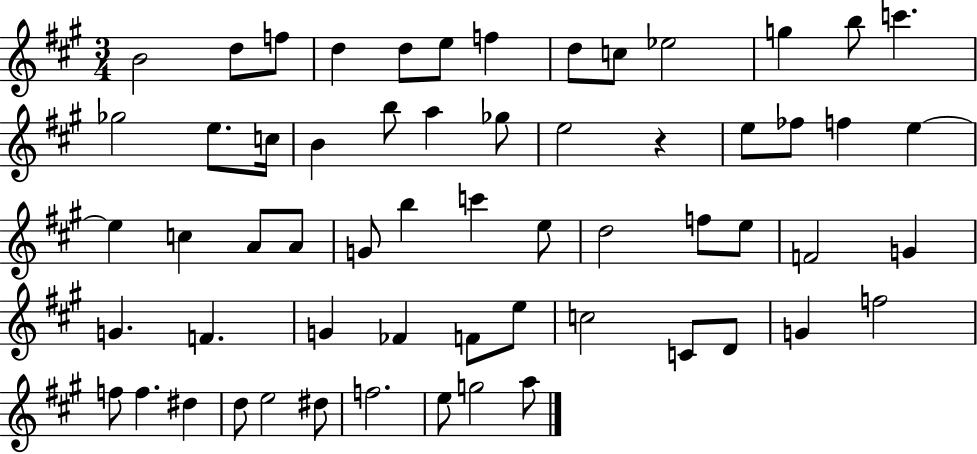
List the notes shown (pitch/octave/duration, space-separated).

B4/h D5/e F5/e D5/q D5/e E5/e F5/q D5/e C5/e Eb5/h G5/q B5/e C6/q. Gb5/h E5/e. C5/s B4/q B5/e A5/q Gb5/e E5/h R/q E5/e Fb5/e F5/q E5/q E5/q C5/q A4/e A4/e G4/e B5/q C6/q E5/e D5/h F5/e E5/e F4/h G4/q G4/q. F4/q. G4/q Fb4/q F4/e E5/e C5/h C4/e D4/e G4/q F5/h F5/e F5/q. D#5/q D5/e E5/h D#5/e F5/h. E5/e G5/h A5/e